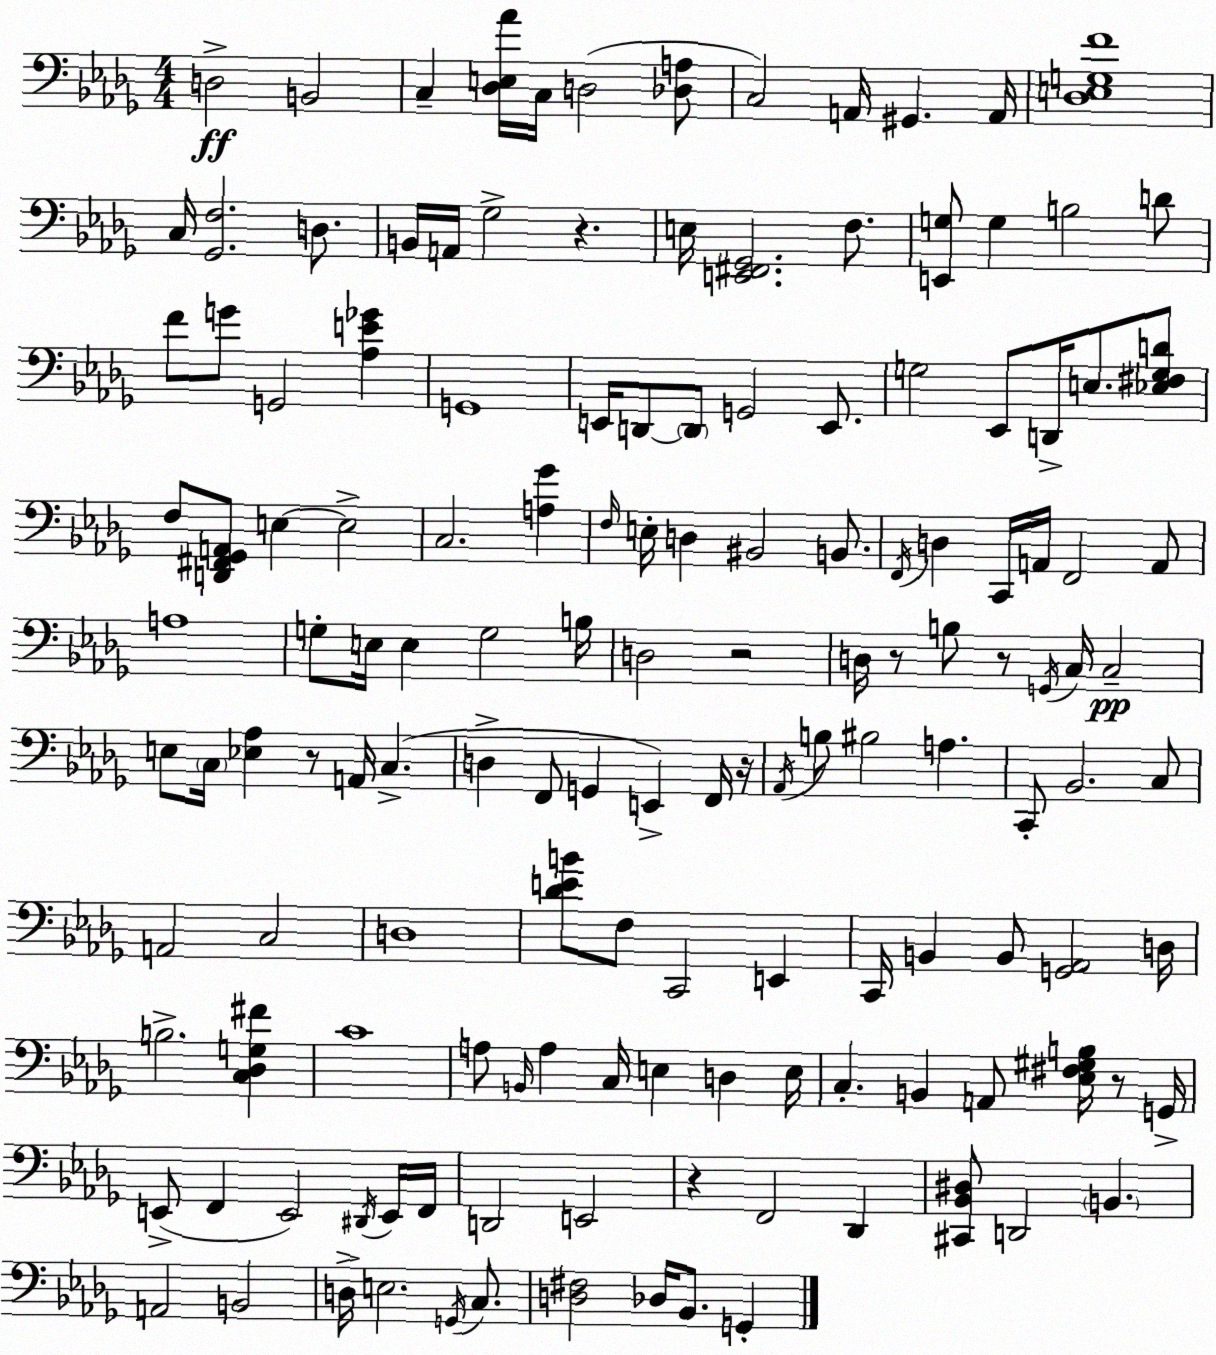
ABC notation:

X:1
T:
M:4/4
L:1/8
K:Bbm clef=bass
!ff!!accent!=D,4 =B,,4 | !tenuto!C,2 [D,=E,A]/2 C,/2 (=D,4 [_D,=A,] | C,4) =A,,/2 ^G,,3 =A,,/2 | [D,=E,=G,F]8 |
C,/2 [G,,F,]6 =D,3/2 | =B,,/2 =A,,/2 !accent!G,4 z3 | =E,/2 [=E,,^F,,G,,]6 =F,3/2 | [=E,,=G,] =G,2 =B,4 =D |
F =G =G,,4 [A,=E_G]2 | =G,,8 | =E,,/2 =D,,- =D,, =G,,4 =E,,3/2 | =G,4 E,, !accent!=D,,/2 =E,3/2 [_E,^F,=G,=D] |
F, [=D,,^F,,G,,=A,,] =E,2- !accent!=E,4 | C,6 [=A,G]2 | {F,/2} .=E,/2 =D,2 ^B,,4 =B,,3/2 | {/F,,/2} =D,2 C,,/2 =A,,/2 F,,4 =A,, |
=A,8 | .=G, =E,/2 =E,2 =G,4 =B,/2 | =D,4 z4 | =D,/2 z =B, z {/=G,,/2} C,/2 !pp!!tenuto!C,4 |
=E, C,/2 [_E,A,]2 z =A,,/2 (!accent!C,3 | !accent!=D,2 F,, =G,,2 !accent!=E,,2) F,,/2 z/2 | {/A,,/2} =B, ^B,4 =A,3 | .C,, B,,6 C, |
=A,,4 C,4 | =D,8 | [D=E=B] F, C,,4 =E,,2 | C,,/2 =B,,2 =B,, [=G,,A,,]4 =D,/2 |
!accent!=B,6 [C,D,=G,^F]2 | C8 | =A, {=B,,/2} =A,2 C,/2 =E,2 =D,2 =E,/2 | .C,3 =B,,2 =A,, [E,^F,^G,=B,]/2 z !accent!=G,,/2 |
(!accent!=E,, F,,2 =E,,4) {/^D,,/2} =E,,/2 F,,/2 | =D,,4 =E,,4 | z2 F,,4 D,,2 | [^C,,B,,^D,] =D,,4 =B,,3 |
=A,,4 =B,,4 | !accent!=D,/2 =E,6 {/=G,,/2} C,3/2 | [=D,^F,]4 _D,/2 B,,3/2 .=G,,2 |]